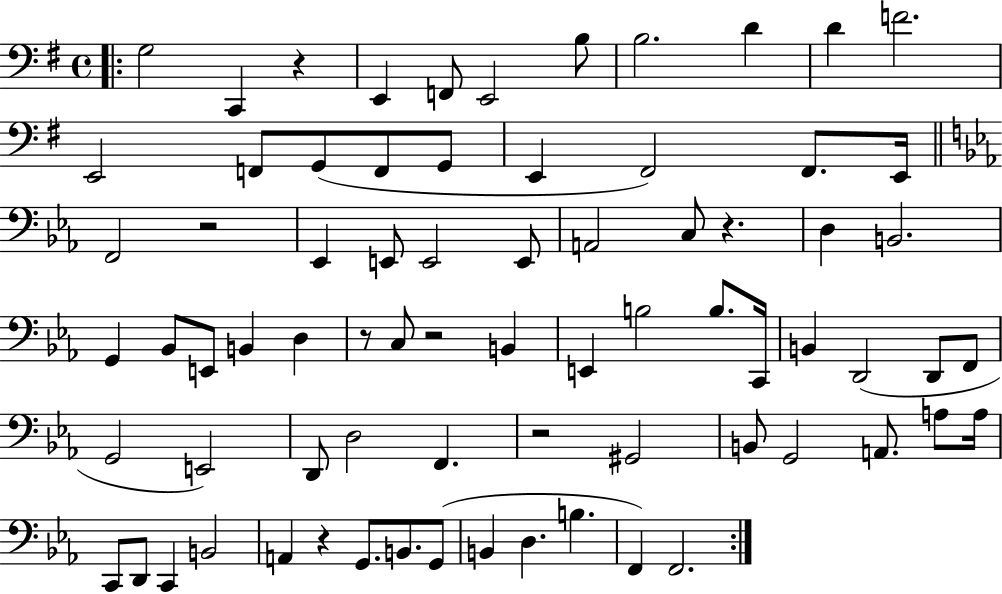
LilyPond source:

{
  \clef bass
  \time 4/4
  \defaultTimeSignature
  \key g \major
  \repeat volta 2 { \bar ".|:" g2 c,4 r4 | e,4 f,8 e,2 b8 | b2. d'4 | d'4 f'2. | \break e,2 f,8 g,8( f,8 g,8 | e,4 fis,2) fis,8. e,16 | \bar "||" \break \key c \minor f,2 r2 | ees,4 e,8 e,2 e,8 | a,2 c8 r4. | d4 b,2. | \break g,4 bes,8 e,8 b,4 d4 | r8 c8 r2 b,4 | e,4 b2 b8. c,16 | b,4 d,2( d,8 f,8 | \break g,2 e,2) | d,8 d2 f,4. | r2 gis,2 | b,8 g,2 a,8. a8 a16 | \break c,8 d,8 c,4 b,2 | a,4 r4 g,8. b,8. g,8( | b,4 d4. b4. | f,4) f,2. | \break }
}